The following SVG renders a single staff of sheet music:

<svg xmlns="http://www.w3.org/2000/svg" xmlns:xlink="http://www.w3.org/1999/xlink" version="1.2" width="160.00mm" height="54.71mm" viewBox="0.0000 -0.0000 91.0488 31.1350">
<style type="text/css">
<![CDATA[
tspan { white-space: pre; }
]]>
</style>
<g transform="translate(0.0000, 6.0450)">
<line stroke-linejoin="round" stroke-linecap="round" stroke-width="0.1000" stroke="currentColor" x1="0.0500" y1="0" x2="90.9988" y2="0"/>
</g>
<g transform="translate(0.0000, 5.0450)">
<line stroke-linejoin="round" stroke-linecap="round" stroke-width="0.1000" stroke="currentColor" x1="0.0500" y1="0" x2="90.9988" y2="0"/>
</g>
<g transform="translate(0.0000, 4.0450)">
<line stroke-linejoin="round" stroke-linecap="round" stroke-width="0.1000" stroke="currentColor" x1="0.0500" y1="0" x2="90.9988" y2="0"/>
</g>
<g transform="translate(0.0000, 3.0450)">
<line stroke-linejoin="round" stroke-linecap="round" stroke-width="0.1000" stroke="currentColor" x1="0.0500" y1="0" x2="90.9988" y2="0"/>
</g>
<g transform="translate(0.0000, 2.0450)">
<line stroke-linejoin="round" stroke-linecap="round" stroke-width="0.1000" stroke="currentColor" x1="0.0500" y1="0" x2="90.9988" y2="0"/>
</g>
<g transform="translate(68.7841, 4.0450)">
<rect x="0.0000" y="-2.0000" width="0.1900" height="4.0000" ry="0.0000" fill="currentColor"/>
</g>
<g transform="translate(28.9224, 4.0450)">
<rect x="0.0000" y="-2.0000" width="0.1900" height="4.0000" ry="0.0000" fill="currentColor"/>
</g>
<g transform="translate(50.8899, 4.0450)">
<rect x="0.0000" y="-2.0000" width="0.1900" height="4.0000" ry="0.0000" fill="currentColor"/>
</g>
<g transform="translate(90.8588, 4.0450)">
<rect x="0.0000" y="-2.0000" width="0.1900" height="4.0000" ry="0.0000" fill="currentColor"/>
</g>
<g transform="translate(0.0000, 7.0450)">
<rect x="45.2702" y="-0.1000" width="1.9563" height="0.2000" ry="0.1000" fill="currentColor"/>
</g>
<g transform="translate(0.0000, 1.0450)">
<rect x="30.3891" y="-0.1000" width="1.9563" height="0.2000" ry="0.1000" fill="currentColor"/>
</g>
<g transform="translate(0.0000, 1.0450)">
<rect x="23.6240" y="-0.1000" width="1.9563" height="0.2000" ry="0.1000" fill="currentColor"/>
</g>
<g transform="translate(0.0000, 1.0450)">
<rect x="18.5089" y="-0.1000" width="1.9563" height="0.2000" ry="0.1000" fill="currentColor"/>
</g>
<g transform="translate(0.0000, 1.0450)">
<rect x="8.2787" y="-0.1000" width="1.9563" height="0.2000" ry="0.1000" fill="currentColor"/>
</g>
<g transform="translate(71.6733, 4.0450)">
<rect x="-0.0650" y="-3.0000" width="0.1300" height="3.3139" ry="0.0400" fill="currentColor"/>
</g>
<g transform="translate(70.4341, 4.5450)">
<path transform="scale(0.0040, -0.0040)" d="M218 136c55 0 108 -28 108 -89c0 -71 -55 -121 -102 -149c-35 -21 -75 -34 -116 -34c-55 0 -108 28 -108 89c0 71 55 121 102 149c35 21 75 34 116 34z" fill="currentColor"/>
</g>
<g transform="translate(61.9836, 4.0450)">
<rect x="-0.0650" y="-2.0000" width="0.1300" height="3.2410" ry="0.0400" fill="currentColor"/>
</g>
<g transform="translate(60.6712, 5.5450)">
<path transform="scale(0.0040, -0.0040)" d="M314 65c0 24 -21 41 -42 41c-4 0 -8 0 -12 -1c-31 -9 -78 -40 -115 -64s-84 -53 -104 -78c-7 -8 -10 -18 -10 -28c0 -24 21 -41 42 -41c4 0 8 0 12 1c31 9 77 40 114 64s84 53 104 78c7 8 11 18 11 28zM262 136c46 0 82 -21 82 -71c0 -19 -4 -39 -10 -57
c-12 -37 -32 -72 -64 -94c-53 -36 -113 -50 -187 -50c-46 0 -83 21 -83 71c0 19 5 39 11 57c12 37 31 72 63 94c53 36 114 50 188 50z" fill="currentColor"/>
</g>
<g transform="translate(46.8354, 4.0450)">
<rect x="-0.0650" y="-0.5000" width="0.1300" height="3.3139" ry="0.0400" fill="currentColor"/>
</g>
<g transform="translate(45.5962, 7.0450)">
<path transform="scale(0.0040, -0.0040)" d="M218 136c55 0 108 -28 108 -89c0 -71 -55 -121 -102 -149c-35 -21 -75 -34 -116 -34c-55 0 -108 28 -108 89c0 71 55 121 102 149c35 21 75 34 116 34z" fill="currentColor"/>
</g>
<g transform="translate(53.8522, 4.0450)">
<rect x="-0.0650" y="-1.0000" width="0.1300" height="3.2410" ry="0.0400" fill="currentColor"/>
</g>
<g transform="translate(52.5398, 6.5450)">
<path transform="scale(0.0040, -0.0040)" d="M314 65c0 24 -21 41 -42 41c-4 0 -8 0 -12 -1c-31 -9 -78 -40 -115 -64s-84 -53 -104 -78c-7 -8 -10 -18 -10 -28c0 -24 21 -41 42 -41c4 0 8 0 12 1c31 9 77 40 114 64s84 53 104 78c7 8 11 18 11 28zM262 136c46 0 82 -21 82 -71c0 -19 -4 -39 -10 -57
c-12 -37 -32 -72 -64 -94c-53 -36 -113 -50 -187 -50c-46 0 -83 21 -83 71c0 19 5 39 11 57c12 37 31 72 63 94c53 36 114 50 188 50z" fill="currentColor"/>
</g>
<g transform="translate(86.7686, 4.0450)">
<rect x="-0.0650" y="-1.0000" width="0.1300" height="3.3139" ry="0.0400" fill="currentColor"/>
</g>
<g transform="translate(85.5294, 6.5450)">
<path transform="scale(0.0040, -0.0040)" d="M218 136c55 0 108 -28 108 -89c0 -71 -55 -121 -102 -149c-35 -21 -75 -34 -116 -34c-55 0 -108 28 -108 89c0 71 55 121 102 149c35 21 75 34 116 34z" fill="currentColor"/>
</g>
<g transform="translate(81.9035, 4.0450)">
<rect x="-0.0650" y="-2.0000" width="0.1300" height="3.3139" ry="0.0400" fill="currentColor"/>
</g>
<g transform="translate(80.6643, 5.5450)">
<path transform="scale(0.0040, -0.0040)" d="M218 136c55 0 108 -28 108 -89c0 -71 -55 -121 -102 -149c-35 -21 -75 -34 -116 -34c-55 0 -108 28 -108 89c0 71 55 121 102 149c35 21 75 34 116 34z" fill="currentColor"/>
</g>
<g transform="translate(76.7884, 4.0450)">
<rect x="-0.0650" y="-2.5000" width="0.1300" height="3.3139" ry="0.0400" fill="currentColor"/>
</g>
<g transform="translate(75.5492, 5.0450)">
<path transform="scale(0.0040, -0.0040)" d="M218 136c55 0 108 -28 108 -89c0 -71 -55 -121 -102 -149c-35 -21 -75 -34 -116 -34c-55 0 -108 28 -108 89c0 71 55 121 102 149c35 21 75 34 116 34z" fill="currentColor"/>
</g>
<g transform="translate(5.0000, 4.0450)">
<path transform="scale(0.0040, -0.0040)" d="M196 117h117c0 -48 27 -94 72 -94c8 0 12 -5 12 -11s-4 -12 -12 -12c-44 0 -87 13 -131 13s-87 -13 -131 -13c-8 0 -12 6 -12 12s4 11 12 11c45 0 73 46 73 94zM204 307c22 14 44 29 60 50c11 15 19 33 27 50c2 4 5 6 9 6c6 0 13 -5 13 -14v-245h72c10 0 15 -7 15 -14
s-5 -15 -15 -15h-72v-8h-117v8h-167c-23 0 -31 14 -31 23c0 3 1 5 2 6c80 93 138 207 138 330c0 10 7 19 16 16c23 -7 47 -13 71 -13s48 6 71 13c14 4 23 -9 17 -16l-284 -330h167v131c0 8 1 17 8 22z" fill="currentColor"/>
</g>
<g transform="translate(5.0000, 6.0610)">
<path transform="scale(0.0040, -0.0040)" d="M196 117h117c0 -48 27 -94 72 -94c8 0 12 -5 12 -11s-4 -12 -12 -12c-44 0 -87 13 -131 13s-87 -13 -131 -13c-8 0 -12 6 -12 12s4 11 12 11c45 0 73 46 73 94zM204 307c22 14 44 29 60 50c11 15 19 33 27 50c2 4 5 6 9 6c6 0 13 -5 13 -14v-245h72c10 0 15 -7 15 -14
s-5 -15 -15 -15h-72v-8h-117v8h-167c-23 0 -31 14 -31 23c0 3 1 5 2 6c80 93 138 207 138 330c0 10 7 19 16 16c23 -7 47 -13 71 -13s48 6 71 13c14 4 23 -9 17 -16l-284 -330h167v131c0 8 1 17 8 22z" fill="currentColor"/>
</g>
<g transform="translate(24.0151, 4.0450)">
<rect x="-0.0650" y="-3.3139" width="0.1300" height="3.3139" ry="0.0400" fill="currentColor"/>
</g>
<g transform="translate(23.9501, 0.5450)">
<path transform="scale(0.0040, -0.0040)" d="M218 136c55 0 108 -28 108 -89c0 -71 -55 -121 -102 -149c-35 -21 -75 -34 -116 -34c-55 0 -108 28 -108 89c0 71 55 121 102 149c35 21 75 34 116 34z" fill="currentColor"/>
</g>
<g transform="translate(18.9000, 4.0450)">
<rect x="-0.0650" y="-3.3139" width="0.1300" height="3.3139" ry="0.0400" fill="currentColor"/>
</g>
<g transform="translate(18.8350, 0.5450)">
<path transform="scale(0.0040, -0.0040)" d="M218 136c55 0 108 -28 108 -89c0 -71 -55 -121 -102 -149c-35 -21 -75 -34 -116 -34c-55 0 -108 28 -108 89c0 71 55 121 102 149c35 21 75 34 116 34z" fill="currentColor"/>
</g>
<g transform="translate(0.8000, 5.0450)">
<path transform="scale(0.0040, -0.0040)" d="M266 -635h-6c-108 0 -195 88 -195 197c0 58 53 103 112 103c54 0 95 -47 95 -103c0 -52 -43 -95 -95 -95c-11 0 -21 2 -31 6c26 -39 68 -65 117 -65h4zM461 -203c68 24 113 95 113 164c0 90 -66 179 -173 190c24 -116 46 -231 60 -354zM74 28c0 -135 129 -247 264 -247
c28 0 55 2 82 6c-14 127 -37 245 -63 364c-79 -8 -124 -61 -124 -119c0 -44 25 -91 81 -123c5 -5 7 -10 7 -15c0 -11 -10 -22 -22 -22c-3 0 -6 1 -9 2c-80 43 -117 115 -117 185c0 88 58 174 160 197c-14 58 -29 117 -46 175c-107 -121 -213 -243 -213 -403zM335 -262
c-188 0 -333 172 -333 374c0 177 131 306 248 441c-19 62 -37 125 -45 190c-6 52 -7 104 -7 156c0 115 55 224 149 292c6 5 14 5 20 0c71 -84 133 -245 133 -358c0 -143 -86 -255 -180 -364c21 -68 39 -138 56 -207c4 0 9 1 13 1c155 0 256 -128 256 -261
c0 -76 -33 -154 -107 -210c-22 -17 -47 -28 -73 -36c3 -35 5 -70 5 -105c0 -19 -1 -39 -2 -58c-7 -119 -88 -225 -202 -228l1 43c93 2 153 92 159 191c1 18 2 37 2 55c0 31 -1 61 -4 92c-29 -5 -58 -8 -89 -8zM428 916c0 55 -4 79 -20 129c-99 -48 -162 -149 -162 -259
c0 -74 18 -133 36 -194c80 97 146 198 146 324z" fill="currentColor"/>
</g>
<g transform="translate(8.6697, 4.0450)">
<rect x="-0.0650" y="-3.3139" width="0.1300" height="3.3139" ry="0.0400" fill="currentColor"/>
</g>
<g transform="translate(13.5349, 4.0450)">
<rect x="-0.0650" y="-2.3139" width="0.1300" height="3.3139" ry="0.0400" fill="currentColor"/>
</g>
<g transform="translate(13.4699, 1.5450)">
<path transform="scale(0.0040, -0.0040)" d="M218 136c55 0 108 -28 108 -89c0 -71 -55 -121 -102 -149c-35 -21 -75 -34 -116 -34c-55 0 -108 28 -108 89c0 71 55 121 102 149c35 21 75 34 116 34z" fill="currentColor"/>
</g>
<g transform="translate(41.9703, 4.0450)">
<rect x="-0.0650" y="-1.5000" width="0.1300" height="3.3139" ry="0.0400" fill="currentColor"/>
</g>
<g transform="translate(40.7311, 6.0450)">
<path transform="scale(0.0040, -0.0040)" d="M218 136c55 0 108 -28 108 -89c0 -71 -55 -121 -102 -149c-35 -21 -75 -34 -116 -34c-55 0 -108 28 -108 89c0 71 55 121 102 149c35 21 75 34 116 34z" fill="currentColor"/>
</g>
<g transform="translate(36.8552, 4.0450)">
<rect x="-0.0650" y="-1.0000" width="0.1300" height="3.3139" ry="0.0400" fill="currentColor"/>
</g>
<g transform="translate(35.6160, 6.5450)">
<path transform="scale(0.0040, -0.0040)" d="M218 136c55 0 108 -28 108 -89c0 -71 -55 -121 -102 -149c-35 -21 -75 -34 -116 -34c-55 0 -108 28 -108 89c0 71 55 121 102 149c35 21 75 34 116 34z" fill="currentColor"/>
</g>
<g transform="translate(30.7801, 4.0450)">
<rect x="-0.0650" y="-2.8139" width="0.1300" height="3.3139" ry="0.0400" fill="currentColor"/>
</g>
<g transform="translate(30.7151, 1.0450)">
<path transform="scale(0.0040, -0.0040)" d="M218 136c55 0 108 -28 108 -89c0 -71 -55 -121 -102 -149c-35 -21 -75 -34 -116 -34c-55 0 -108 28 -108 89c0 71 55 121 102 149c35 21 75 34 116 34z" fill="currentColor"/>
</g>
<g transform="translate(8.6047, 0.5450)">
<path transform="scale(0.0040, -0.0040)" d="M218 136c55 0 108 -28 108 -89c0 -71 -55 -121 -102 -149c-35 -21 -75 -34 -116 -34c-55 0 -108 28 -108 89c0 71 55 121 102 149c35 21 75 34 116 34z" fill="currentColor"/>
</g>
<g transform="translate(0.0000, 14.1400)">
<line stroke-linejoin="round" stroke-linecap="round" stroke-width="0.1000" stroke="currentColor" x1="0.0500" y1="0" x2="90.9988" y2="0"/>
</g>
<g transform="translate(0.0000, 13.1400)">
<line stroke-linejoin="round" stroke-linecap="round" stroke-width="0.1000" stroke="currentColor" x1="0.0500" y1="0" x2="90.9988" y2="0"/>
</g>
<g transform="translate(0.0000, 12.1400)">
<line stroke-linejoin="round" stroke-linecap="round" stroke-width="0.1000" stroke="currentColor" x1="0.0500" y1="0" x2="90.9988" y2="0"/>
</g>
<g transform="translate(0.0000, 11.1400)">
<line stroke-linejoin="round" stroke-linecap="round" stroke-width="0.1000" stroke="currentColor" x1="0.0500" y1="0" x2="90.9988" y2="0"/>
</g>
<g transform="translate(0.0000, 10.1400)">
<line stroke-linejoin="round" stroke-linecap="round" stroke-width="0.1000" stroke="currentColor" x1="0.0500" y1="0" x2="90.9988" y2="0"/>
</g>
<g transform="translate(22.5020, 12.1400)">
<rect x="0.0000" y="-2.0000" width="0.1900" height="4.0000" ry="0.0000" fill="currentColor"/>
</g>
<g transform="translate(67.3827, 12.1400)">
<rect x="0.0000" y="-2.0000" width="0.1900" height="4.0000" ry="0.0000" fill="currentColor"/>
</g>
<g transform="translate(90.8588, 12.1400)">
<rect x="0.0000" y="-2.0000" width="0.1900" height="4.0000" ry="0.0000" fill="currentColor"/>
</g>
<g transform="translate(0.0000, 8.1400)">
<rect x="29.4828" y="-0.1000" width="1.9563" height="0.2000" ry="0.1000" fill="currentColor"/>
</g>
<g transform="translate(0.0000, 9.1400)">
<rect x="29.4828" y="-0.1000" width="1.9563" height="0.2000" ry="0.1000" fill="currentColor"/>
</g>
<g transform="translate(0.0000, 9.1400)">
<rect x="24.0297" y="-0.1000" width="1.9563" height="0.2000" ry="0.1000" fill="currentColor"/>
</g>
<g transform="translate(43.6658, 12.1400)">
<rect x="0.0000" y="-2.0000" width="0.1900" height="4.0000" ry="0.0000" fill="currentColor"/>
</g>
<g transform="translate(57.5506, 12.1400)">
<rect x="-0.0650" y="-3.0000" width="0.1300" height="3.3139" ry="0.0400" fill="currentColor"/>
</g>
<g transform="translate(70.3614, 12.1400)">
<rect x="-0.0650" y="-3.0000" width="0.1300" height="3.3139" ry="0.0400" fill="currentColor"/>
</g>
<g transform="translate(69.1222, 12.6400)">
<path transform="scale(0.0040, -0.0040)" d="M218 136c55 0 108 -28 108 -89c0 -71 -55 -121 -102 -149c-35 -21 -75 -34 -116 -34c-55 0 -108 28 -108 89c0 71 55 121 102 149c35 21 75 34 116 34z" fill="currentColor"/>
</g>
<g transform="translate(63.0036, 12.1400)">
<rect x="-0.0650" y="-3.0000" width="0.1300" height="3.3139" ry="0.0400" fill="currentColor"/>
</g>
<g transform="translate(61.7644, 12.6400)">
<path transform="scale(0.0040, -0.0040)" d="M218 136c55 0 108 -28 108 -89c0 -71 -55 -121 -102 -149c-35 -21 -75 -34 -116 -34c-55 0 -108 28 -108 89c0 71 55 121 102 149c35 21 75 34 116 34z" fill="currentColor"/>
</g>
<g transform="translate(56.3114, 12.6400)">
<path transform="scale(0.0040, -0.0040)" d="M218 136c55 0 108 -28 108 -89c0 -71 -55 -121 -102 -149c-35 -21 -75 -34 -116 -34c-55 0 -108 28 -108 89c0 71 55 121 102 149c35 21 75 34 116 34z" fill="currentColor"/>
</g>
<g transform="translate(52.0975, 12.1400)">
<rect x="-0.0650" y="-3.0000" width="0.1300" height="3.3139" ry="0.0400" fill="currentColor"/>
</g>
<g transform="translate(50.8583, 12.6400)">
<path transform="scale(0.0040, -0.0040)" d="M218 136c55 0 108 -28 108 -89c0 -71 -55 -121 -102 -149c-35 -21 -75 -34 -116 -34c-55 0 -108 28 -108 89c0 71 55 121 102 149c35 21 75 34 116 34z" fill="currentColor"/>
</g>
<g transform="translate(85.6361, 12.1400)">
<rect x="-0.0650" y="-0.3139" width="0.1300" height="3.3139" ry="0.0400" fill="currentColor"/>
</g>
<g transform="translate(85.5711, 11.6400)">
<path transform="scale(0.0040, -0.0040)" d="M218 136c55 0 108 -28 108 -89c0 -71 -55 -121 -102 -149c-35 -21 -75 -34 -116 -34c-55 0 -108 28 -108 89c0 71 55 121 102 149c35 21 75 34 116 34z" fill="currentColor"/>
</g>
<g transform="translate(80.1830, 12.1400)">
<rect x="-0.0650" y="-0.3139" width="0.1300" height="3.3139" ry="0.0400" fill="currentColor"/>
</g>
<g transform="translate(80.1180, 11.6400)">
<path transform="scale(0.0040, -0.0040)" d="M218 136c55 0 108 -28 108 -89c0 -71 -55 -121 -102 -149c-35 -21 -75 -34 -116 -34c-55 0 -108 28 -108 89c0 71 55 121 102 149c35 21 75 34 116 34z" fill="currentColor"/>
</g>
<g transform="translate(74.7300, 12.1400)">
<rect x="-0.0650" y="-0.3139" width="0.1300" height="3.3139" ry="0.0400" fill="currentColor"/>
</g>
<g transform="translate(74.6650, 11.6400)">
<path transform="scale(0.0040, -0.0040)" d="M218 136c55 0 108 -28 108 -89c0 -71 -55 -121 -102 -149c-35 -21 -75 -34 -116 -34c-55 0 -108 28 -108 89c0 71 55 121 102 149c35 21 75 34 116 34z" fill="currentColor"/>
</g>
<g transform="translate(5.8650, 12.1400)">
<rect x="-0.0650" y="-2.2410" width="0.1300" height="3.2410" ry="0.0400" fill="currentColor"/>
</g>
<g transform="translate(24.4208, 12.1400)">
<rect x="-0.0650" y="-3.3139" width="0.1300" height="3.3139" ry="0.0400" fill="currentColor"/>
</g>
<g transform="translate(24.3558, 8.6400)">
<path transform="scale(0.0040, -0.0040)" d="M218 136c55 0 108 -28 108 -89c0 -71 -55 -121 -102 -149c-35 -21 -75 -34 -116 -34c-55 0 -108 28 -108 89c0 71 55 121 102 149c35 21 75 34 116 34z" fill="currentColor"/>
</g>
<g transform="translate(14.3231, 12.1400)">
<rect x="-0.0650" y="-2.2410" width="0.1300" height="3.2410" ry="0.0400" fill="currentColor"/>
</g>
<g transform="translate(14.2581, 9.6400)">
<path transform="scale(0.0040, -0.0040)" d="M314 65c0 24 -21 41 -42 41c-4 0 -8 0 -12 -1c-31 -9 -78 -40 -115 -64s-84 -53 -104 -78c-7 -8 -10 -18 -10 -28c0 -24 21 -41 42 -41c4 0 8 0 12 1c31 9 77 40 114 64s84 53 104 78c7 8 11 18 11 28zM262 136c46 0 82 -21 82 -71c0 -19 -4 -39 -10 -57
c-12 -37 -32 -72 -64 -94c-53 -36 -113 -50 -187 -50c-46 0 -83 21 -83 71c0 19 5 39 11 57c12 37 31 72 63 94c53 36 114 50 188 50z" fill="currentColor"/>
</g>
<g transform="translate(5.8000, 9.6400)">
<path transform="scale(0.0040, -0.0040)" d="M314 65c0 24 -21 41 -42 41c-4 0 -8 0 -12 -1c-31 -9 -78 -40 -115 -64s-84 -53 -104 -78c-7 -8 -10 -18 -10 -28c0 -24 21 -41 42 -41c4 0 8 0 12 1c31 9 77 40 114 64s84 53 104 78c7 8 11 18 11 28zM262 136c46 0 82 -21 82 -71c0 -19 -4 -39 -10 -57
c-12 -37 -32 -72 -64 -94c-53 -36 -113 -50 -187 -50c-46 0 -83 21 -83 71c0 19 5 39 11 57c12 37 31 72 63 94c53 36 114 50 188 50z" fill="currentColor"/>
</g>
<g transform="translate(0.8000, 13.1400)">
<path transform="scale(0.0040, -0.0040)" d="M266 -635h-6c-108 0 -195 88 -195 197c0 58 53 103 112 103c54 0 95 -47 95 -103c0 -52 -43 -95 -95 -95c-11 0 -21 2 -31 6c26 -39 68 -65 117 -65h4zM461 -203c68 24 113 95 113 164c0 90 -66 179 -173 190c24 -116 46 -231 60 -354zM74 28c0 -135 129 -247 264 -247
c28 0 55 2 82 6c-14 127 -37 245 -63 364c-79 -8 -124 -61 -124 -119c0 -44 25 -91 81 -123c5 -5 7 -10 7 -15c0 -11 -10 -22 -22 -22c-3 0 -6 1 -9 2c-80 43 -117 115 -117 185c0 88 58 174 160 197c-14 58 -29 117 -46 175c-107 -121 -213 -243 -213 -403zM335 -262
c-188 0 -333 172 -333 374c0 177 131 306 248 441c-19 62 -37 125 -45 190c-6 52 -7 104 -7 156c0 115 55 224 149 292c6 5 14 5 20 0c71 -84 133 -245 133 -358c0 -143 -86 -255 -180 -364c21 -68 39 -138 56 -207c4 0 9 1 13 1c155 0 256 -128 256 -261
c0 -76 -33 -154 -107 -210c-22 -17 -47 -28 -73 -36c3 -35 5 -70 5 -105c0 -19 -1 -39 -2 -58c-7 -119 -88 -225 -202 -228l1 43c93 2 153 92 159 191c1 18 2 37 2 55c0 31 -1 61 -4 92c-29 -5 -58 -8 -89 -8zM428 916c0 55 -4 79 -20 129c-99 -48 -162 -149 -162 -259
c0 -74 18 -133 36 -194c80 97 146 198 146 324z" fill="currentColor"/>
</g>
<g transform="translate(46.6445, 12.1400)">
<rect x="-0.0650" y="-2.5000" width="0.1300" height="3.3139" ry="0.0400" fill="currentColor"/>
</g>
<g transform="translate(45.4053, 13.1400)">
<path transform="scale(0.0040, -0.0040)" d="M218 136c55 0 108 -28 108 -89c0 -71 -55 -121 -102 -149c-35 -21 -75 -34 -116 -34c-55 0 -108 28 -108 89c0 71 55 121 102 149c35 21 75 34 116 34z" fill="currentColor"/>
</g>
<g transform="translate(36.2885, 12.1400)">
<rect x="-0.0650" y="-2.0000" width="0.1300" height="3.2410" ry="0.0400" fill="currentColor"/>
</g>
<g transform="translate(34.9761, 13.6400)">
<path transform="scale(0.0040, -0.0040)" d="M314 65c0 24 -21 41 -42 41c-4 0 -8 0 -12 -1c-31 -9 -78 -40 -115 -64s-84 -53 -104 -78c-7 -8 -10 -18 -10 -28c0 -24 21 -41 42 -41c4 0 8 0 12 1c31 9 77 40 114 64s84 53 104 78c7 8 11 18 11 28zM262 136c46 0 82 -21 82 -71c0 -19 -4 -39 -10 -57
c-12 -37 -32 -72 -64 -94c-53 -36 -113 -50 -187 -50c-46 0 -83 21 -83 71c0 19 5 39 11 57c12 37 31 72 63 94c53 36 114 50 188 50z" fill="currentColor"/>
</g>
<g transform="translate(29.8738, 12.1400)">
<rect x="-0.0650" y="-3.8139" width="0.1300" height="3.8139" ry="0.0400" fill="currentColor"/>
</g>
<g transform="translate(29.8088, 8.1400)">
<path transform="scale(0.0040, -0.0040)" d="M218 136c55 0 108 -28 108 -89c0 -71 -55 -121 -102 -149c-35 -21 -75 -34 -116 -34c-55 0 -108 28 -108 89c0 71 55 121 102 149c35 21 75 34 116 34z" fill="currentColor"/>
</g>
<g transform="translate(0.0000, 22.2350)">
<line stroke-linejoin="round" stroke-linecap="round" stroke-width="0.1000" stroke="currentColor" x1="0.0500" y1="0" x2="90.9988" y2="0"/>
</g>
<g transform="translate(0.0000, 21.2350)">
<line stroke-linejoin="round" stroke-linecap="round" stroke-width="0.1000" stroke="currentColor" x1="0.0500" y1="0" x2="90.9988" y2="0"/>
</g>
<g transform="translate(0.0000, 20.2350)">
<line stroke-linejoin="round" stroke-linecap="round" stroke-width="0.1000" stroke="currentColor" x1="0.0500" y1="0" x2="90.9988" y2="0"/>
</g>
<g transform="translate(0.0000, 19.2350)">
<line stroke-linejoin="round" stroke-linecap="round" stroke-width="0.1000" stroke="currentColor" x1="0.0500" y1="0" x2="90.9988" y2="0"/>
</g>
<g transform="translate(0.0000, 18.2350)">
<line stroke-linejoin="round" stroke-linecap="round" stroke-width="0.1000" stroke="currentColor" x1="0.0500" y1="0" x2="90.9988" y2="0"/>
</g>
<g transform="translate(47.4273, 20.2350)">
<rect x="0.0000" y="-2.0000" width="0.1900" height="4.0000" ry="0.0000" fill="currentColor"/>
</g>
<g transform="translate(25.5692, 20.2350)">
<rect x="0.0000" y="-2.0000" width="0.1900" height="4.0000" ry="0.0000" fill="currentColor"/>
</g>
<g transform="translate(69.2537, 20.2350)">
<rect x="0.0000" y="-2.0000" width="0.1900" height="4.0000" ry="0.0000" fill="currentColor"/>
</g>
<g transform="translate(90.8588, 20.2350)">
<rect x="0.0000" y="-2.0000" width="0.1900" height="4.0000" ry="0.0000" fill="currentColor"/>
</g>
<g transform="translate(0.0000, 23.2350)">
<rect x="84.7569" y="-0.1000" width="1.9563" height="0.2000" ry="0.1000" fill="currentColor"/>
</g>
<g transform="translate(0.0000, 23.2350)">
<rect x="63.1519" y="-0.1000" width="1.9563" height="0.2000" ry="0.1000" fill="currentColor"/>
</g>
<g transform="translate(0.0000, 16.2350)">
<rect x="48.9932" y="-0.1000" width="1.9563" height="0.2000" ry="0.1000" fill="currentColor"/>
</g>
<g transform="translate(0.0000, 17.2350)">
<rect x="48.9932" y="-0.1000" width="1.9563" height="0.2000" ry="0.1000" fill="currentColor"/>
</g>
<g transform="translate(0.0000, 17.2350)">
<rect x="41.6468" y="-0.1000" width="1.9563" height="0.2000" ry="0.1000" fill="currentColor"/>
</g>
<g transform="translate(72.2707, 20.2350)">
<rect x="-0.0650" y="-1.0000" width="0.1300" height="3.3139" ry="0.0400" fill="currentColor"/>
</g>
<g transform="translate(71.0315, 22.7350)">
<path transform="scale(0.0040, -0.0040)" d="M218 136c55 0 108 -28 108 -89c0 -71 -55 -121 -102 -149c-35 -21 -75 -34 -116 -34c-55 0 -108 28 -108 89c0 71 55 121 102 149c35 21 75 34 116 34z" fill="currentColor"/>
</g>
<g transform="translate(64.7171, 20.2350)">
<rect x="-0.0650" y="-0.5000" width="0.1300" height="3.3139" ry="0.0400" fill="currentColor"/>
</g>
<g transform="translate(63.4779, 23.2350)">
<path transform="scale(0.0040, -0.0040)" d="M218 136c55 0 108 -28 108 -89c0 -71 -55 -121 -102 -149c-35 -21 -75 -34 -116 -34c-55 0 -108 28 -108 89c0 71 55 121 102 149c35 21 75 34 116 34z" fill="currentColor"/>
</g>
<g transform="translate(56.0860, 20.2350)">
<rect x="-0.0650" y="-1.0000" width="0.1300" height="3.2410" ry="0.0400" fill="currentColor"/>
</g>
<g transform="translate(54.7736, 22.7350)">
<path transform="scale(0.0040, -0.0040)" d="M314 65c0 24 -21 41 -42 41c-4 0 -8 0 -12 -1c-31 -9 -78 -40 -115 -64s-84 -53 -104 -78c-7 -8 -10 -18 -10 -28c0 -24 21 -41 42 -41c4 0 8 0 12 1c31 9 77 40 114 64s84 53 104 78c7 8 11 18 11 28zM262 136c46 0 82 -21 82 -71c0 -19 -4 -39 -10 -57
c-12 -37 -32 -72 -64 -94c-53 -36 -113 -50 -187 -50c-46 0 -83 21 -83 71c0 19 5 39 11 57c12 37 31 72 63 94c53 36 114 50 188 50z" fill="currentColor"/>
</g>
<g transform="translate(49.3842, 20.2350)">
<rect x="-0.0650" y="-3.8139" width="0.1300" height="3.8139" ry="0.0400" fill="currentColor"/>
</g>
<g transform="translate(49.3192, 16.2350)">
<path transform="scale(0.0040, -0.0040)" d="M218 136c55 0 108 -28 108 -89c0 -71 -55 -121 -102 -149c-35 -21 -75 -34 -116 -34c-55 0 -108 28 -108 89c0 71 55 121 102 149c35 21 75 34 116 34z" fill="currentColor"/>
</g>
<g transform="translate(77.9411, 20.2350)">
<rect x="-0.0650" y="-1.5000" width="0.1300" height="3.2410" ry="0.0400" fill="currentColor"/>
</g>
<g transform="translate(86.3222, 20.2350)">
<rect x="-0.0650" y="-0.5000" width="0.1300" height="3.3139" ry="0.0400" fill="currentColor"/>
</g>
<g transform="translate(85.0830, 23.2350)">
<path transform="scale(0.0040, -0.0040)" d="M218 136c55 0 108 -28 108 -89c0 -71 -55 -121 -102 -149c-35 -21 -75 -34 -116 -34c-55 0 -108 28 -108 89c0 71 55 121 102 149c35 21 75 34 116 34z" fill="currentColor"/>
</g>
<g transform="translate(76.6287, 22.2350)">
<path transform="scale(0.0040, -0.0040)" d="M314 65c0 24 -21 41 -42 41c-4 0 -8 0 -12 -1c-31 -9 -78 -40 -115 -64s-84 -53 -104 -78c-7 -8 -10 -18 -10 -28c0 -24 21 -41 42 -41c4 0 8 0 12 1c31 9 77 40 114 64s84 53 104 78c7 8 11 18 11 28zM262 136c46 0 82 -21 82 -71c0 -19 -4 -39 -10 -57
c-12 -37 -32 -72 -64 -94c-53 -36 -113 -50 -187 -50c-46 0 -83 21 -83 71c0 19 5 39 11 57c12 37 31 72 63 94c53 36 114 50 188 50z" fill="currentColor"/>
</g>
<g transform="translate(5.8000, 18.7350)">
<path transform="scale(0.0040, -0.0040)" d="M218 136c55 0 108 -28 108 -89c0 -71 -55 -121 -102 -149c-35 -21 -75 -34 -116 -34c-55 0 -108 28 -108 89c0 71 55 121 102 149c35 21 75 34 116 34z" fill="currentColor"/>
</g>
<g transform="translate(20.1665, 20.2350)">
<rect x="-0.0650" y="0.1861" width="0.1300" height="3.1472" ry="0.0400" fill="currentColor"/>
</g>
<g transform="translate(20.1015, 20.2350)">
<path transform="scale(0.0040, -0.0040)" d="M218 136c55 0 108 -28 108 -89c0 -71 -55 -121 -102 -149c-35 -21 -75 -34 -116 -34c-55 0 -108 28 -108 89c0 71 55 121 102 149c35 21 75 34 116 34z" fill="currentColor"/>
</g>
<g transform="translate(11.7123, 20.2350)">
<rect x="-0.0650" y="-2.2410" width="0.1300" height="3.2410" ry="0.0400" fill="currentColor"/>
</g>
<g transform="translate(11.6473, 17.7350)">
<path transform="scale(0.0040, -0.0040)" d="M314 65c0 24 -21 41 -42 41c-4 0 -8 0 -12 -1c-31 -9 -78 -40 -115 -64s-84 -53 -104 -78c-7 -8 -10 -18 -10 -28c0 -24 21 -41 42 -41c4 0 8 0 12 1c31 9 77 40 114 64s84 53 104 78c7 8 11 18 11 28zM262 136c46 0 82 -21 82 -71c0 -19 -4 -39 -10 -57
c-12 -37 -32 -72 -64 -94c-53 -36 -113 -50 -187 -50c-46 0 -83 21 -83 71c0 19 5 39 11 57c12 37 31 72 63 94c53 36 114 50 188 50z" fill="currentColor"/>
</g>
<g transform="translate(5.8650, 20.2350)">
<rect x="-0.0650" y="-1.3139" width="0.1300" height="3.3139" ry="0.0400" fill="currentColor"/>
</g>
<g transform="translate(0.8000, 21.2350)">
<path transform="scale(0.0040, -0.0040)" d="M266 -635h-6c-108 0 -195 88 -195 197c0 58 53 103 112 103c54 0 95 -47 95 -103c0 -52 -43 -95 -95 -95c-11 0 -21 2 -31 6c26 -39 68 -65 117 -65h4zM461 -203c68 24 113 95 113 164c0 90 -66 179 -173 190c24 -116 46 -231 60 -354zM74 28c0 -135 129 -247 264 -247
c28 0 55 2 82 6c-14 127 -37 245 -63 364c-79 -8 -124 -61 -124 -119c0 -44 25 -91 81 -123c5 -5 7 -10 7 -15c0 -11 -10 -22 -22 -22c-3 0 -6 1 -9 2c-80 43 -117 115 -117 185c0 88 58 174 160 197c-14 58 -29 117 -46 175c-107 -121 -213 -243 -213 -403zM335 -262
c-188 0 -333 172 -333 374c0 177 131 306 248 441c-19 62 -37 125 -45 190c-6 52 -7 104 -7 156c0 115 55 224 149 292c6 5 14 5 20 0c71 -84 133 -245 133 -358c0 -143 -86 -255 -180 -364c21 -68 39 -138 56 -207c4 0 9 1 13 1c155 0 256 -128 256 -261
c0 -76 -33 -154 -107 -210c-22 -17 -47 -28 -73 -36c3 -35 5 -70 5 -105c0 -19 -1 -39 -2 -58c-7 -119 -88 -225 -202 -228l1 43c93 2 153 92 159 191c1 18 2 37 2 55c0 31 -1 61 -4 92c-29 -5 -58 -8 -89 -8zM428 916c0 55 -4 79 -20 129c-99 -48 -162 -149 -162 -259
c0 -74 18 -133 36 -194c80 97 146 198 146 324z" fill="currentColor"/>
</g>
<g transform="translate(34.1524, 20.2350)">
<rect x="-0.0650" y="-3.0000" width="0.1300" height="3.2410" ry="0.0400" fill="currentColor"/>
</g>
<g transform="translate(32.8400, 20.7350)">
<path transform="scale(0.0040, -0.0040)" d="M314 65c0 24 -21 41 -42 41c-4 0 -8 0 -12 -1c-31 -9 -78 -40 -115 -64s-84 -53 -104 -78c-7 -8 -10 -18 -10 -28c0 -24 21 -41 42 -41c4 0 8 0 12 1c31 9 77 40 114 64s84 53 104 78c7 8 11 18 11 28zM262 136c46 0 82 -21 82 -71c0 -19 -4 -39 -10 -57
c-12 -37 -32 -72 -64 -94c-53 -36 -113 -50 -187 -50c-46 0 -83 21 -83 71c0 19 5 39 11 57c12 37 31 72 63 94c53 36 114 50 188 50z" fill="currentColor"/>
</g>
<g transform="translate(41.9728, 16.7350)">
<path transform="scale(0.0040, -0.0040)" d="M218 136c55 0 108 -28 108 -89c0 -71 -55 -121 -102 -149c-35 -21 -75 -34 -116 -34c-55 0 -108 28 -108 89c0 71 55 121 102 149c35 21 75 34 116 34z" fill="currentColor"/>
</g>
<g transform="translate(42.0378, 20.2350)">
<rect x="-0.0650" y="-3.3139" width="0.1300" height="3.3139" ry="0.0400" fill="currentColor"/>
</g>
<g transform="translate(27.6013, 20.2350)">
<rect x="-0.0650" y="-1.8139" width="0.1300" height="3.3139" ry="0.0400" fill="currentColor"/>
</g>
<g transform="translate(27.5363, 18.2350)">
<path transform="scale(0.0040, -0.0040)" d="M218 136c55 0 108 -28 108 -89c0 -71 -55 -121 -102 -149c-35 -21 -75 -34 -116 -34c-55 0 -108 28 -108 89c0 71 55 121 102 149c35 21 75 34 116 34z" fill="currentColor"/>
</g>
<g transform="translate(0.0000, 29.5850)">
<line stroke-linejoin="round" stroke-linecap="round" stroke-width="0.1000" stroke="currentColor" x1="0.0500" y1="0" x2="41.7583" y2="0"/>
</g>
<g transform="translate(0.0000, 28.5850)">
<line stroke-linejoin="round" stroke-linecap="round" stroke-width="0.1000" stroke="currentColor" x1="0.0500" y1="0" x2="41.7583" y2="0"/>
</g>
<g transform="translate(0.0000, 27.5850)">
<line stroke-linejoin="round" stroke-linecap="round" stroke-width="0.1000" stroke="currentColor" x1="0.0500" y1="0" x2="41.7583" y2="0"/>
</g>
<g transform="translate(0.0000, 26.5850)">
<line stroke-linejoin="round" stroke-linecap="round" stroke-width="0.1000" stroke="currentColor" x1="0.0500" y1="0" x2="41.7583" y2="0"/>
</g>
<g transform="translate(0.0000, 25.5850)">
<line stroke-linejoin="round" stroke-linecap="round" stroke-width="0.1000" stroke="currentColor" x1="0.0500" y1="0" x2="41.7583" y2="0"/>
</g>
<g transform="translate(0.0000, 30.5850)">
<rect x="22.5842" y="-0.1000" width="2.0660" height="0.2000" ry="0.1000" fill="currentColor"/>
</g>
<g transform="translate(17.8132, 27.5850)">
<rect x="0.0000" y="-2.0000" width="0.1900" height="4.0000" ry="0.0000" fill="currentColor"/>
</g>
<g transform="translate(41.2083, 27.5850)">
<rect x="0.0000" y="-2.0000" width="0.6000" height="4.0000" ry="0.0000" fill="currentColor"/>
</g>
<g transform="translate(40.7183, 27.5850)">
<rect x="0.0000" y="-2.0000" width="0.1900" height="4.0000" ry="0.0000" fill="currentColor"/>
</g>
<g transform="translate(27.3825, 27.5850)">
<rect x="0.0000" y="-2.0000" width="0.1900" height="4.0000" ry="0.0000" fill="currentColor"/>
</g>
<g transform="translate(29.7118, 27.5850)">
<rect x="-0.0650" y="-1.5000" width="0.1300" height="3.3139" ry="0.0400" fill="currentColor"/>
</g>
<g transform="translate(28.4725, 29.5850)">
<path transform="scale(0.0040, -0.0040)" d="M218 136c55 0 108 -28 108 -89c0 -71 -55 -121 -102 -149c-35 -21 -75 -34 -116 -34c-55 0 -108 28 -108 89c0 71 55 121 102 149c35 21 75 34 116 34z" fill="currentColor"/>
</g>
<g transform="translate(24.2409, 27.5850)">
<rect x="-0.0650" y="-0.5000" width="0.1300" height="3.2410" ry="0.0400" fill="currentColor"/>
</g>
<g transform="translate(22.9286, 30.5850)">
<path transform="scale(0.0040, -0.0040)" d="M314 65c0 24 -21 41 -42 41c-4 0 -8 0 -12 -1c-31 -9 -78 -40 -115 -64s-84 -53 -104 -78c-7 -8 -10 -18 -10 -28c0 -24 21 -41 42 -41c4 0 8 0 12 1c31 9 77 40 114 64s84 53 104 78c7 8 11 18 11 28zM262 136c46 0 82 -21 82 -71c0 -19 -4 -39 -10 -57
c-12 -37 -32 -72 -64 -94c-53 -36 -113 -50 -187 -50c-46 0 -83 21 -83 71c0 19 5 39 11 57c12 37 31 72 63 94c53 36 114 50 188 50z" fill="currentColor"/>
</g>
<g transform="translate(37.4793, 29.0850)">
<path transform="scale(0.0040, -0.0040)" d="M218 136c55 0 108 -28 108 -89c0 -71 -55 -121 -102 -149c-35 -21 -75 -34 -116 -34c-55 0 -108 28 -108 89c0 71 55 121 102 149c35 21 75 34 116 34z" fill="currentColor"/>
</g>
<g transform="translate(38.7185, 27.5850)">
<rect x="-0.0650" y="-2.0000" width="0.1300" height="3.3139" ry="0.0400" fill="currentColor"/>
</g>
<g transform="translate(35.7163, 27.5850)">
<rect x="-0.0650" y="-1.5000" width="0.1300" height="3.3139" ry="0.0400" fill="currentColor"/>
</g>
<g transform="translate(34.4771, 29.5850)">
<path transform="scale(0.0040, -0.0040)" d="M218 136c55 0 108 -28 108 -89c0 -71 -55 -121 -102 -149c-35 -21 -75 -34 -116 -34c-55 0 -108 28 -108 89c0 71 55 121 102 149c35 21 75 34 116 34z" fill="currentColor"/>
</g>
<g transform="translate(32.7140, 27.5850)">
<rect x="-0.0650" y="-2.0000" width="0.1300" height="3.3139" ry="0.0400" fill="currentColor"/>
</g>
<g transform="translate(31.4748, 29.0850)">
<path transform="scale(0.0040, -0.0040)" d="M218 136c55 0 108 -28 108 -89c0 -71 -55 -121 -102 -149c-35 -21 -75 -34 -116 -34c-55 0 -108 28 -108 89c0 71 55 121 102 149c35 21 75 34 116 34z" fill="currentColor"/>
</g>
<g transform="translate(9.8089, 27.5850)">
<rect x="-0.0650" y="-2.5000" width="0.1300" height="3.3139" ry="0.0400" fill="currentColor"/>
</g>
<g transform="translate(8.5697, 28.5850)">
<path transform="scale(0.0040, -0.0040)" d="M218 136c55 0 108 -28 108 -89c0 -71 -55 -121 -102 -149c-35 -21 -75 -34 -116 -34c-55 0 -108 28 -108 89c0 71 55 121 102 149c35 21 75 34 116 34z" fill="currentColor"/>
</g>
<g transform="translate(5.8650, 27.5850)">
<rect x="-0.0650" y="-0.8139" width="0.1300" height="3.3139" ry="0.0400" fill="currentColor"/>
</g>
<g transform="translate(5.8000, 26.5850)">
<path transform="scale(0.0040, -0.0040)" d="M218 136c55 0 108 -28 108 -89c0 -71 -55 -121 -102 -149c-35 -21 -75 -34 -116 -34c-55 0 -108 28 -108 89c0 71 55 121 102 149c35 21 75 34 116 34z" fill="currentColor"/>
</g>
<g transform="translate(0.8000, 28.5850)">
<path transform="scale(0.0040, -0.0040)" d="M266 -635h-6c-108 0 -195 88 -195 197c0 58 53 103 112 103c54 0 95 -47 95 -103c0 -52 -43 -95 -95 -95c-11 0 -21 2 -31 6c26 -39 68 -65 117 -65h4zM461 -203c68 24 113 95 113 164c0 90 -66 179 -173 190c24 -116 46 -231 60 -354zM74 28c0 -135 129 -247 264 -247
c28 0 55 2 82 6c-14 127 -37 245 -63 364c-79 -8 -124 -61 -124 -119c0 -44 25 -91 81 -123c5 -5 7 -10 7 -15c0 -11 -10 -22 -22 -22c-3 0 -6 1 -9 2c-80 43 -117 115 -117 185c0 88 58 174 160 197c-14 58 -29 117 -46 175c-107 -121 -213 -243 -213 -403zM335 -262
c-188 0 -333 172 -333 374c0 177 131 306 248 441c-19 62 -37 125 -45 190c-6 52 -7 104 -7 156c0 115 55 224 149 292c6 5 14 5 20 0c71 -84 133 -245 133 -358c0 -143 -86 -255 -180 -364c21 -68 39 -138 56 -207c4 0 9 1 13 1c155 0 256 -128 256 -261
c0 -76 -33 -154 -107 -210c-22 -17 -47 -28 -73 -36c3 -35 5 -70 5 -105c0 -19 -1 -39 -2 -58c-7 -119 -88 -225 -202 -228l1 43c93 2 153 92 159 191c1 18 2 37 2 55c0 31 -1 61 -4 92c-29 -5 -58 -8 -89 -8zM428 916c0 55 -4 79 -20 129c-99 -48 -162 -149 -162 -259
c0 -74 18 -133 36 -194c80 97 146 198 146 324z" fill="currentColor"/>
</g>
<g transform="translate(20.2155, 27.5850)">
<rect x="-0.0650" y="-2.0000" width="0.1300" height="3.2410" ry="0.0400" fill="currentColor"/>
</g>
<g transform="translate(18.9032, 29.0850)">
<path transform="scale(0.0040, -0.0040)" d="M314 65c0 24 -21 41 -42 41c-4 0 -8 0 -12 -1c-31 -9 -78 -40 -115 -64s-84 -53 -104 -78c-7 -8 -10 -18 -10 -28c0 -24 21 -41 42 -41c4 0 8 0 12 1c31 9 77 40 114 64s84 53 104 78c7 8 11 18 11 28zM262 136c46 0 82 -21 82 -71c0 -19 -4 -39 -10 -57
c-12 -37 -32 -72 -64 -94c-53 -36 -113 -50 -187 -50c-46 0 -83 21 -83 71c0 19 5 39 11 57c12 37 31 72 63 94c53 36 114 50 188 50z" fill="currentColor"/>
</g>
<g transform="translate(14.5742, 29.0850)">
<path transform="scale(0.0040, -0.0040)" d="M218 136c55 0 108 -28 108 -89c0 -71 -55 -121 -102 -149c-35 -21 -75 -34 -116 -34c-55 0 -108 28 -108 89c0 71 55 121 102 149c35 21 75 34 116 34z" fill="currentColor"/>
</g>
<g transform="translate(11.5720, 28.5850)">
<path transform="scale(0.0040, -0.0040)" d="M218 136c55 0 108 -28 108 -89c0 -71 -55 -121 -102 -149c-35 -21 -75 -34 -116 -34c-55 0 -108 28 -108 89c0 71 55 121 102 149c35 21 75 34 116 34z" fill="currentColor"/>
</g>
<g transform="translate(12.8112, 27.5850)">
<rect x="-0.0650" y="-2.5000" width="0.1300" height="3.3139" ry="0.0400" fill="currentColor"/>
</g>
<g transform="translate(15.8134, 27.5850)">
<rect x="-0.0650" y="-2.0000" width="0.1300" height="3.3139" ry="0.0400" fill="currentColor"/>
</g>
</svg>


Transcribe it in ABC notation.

X:1
T:
M:4/4
L:1/8
K:C
b2 g2 b2 b2 | a2 D2 E2 C2 | D4 F4 | A2 G2 F2 D2 |
g4 g4 | b2 c'2 F4 | G2 A2 A2 A2 | A2 c2 c2 c2 |
e2 g4 B2 | f2 A4 b2 | c'2 D4 C2 | D2 E4 C2 |
d2 G2 G2 F2 | F4 C4 | E2 F2 E2 F2 |]